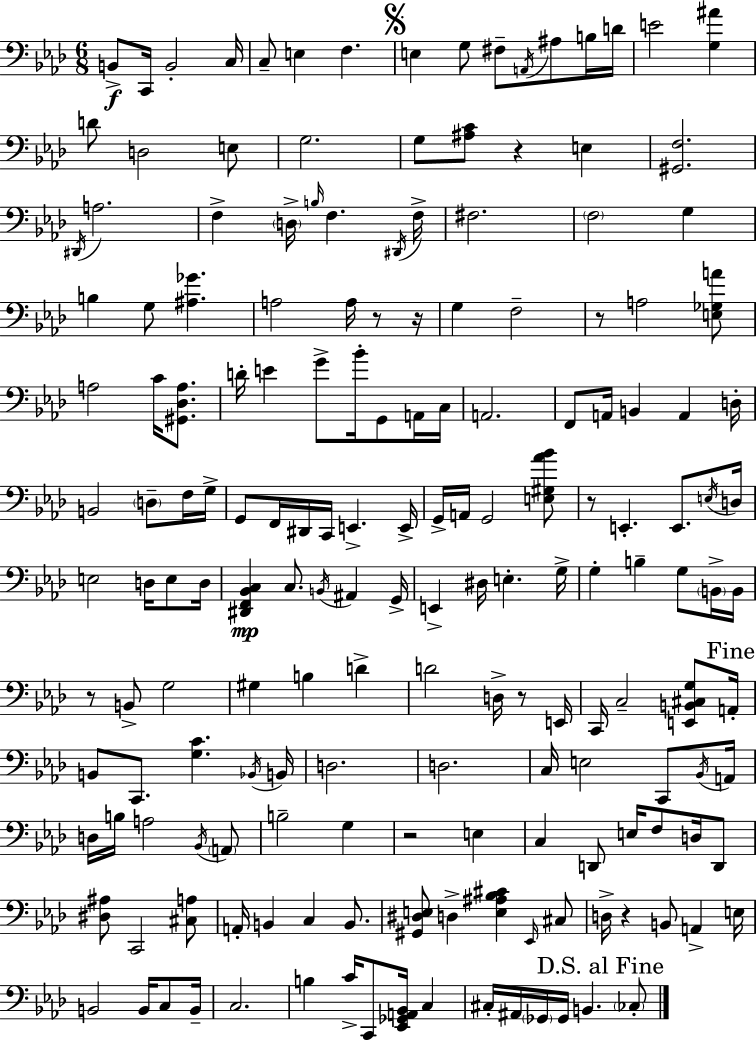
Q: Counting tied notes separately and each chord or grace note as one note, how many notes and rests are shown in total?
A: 175